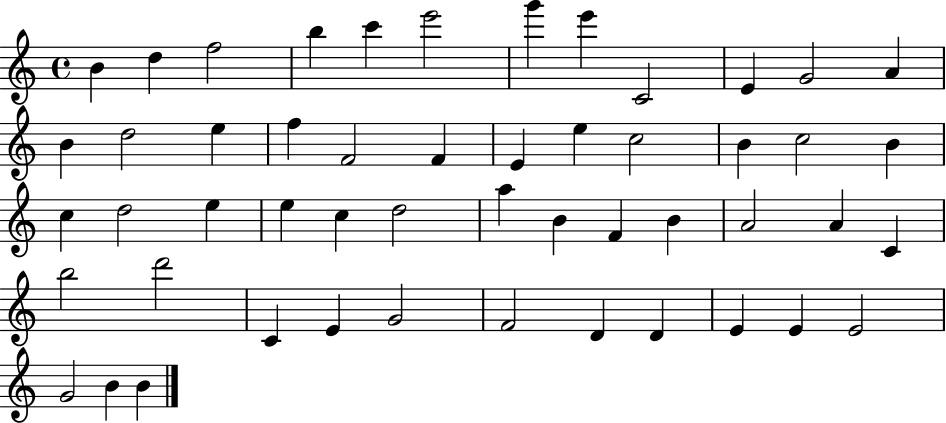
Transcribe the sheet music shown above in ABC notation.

X:1
T:
M:C
L:1/8
K:C
B2 d2 f4 | b2 c'2 e'4 | g'2 e'2 C4 | E2 G4 A2 |
B2 d4 e2 | f2 F4 F2 | E2 e2 c4 | B2 c4 B2 |
c2 d4 e2 | e2 c2 d4 | a2 B2 F2 B2 | A4 A2 C2 |
b4 d'4 | C2 E2 G4 | F4 D2 D2 | E2 E2 E4 |
G4 B2 B2 |]